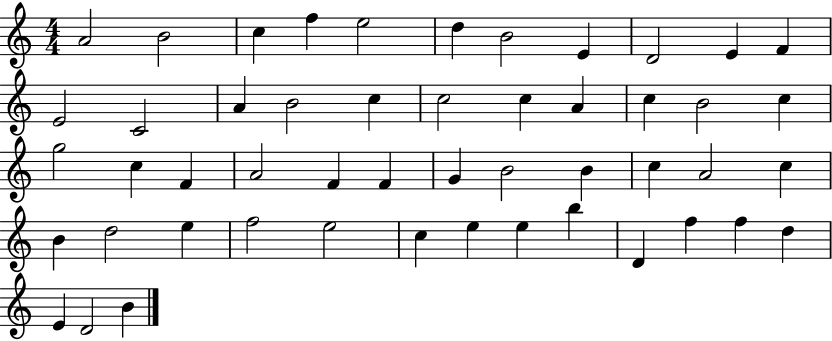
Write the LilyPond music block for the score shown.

{
  \clef treble
  \numericTimeSignature
  \time 4/4
  \key c \major
  a'2 b'2 | c''4 f''4 e''2 | d''4 b'2 e'4 | d'2 e'4 f'4 | \break e'2 c'2 | a'4 b'2 c''4 | c''2 c''4 a'4 | c''4 b'2 c''4 | \break g''2 c''4 f'4 | a'2 f'4 f'4 | g'4 b'2 b'4 | c''4 a'2 c''4 | \break b'4 d''2 e''4 | f''2 e''2 | c''4 e''4 e''4 b''4 | d'4 f''4 f''4 d''4 | \break e'4 d'2 b'4 | \bar "|."
}